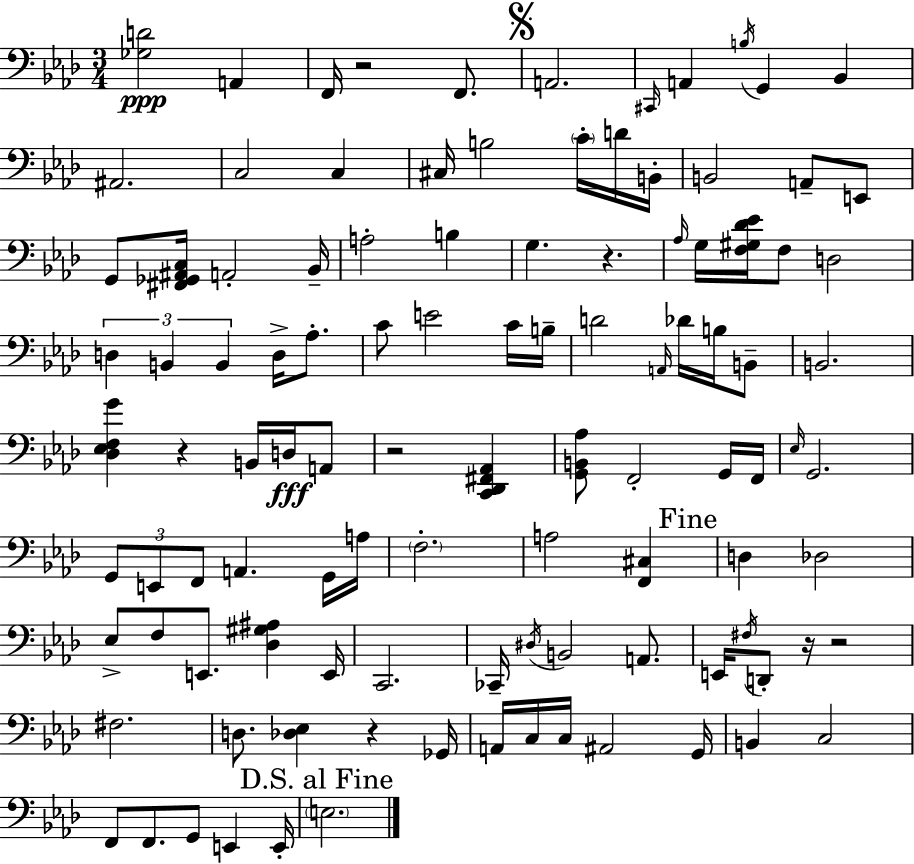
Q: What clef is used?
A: bass